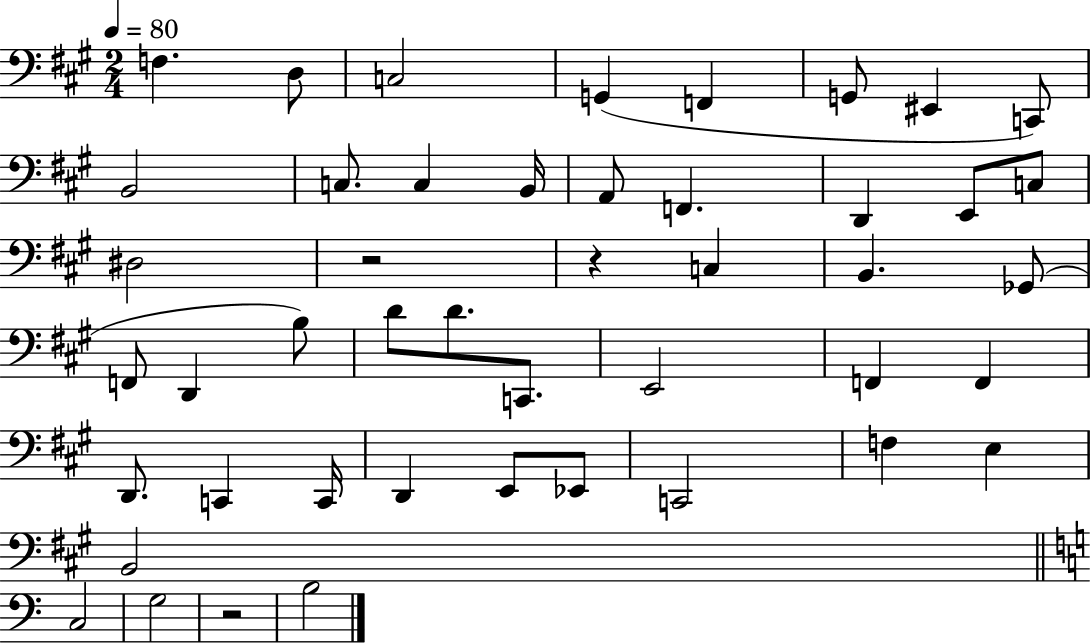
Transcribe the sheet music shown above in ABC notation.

X:1
T:
M:2/4
L:1/8
Q:1/4=80
K:A clef=bass
=F,3 D, | =C,4 | (=G,,2 =F,,2 | =G,, ^E,,2 =C,,) |
B,,4 | =C,3/2 =C,2 B,,/2 | A,, =F,,3 | D,,2 E,, =C, |
^D,4 | z4 | z2 =C,2 | B,,3 (_G,, |
=F,, D,,2 B,) | D D3/2 =C,,3/2 | E,,4 | =F,,2 =F,,2 |
D,,3/2 =C,,2 =C,,/2 | D,,2 E,, _E,, | =C,,4 | =F,2 E,2 |
B,,4 ||
K:C clef=bass
C,4 | G,4 | z4 | B,4 |]